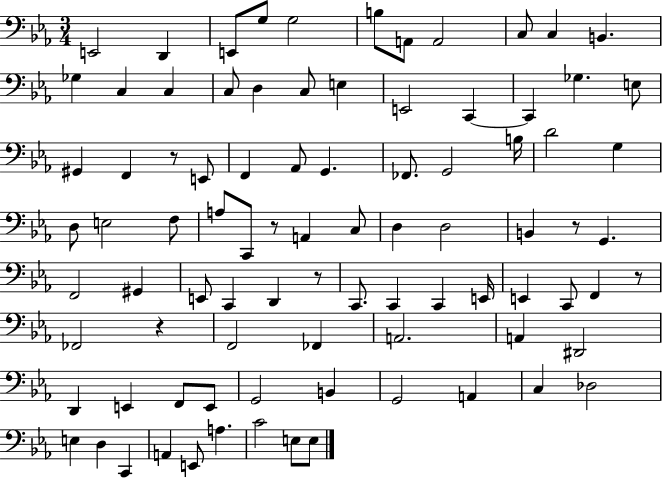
E2/h D2/q E2/e G3/e G3/h B3/e A2/e A2/h C3/e C3/q B2/q. Gb3/q C3/q C3/q C3/e D3/q C3/e E3/q E2/h C2/q C2/q Gb3/q. E3/e G#2/q F2/q R/e E2/e F2/q Ab2/e G2/q. Fb2/e. G2/h B3/s D4/h G3/q D3/e E3/h F3/e A3/e C2/e R/e A2/q C3/e D3/q D3/h B2/q R/e G2/q. F2/h G#2/q E2/e C2/q D2/q R/e C2/e. C2/q C2/q E2/s E2/q C2/e F2/q R/e Fb2/h R/q F2/h Fb2/q A2/h. A2/q D#2/h D2/q E2/q F2/e E2/e G2/h B2/q G2/h A2/q C3/q Db3/h E3/q D3/q C2/q A2/q E2/e A3/q. C4/h E3/e E3/e